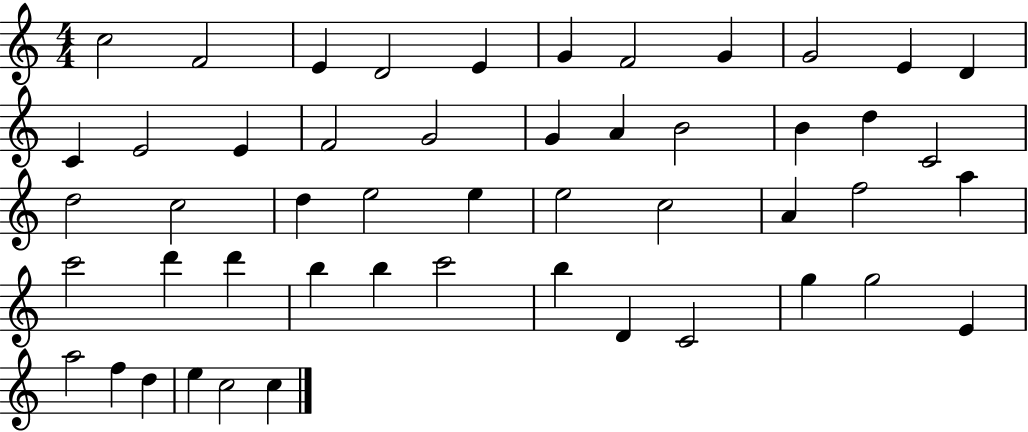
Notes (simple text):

C5/h F4/h E4/q D4/h E4/q G4/q F4/h G4/q G4/h E4/q D4/q C4/q E4/h E4/q F4/h G4/h G4/q A4/q B4/h B4/q D5/q C4/h D5/h C5/h D5/q E5/h E5/q E5/h C5/h A4/q F5/h A5/q C6/h D6/q D6/q B5/q B5/q C6/h B5/q D4/q C4/h G5/q G5/h E4/q A5/h F5/q D5/q E5/q C5/h C5/q